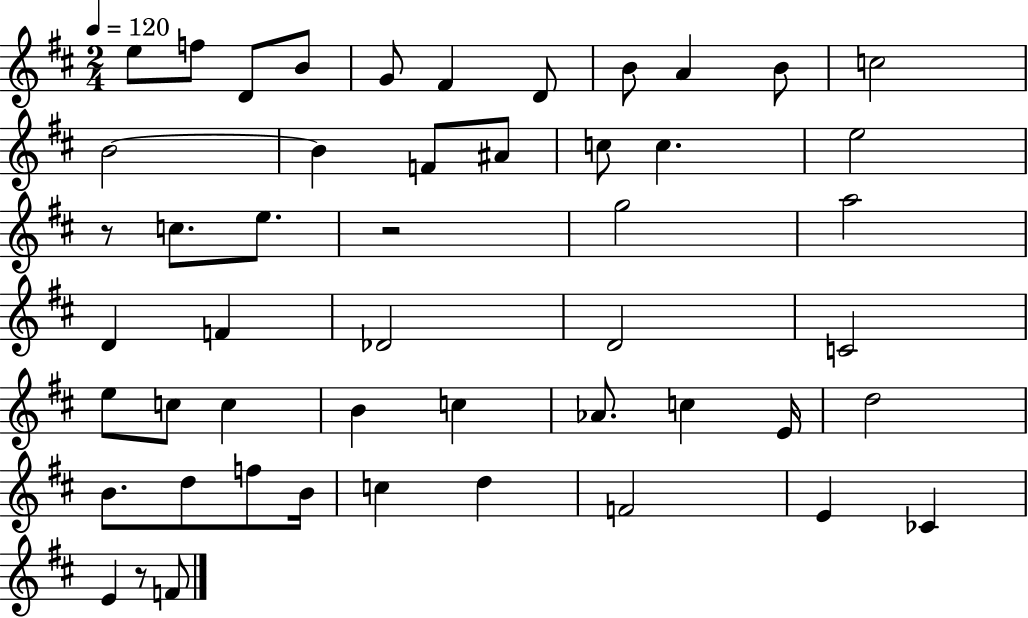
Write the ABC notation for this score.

X:1
T:
M:2/4
L:1/8
Q:1/4=120
K:D
e =f D B | G F2 D | B A2 B | =c4 |
B4- | B2 =F ^A | =c =c3 | e4 |
z =c3/2 e3/2 | z4 | g4 | a4 |
D2 =F2 | _D4 | D4 | =C4 |
e =c =c2 | B2 =c2 | _A3/2 =c2 E/2 | d4 |
B3/2 d =f B/2 | =c2 d2 | =F4 | E2 _C2 |
E2 z =F |]